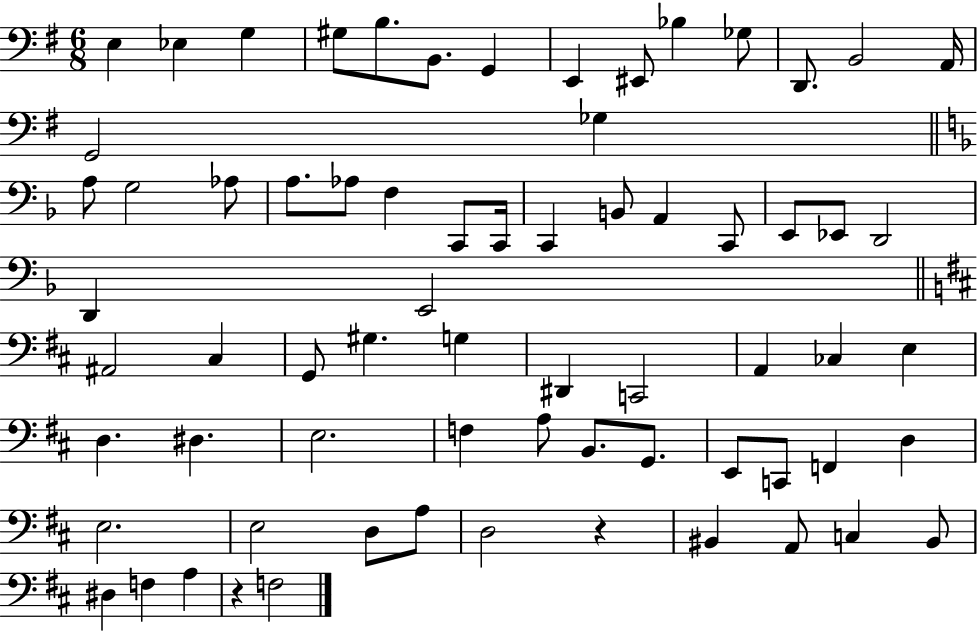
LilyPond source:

{
  \clef bass
  \numericTimeSignature
  \time 6/8
  \key g \major
  e4 ees4 g4 | gis8 b8. b,8. g,4 | e,4 eis,8 bes4 ges8 | d,8. b,2 a,16 | \break g,2 ges4 | \bar "||" \break \key d \minor a8 g2 aes8 | a8. aes8 f4 c,8 c,16 | c,4 b,8 a,4 c,8 | e,8 ees,8 d,2 | \break d,4 e,2 | \bar "||" \break \key d \major ais,2 cis4 | g,8 gis4. g4 | dis,4 c,2 | a,4 ces4 e4 | \break d4. dis4. | e2. | f4 a8 b,8. g,8. | e,8 c,8 f,4 d4 | \break e2. | e2 d8 a8 | d2 r4 | bis,4 a,8 c4 bis,8 | \break dis4 f4 a4 | r4 f2 | \bar "|."
}